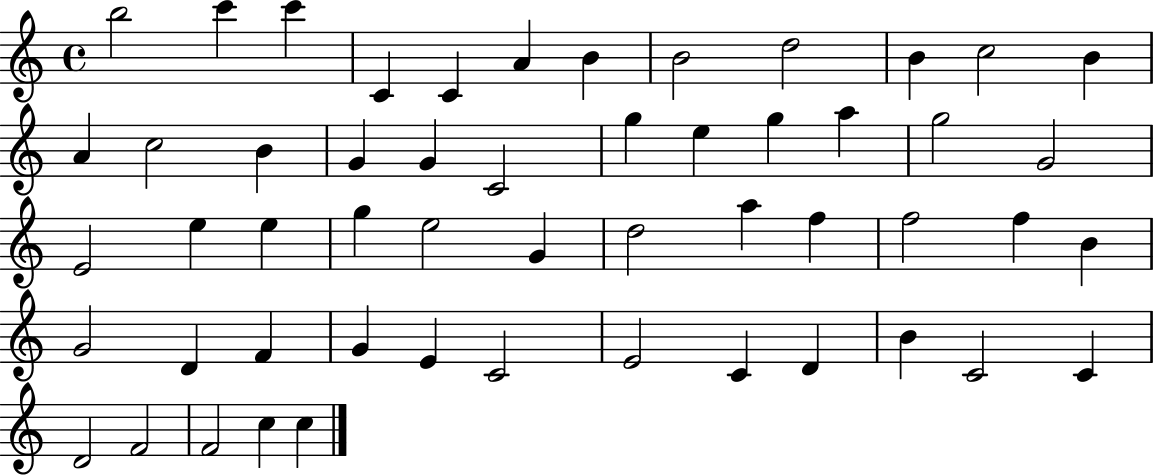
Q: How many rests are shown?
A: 0